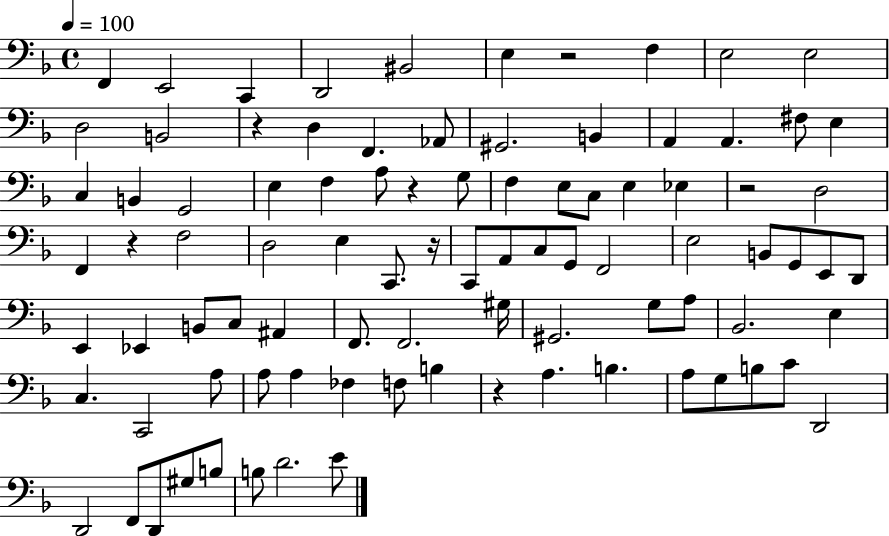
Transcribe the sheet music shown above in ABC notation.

X:1
T:
M:C
L:1/8
Q:1/4=100
K:F clef=bass
F,,2 E,,4 C,,2 | D,,4 ^B,,4 | E,2 z4 F,2 | E,4 E,4 |
D,4 =B,,4 | z2 D,2 F,,3 _A,, | ^G,,6 =B,,2 | A,,2 A,,3 ^F, E,2 |
C,2 =B,,2 G,,4 | E,2 F,2 A, z2 G, | F,2 E, C, E,2 _E,2 | z4 D,4 |
F,,2 z2 F,4 | D,4 E,2 C,,3/2 z/2 | C,, A,, C, G,, F,,4 | E,4 =B,, G,, E,, D,, |
E,,2 _E,,2 =B,, C, ^A,,2 | F,,3/2 F,,6 ^G,/2 | ^G,,6 =G, A, | B,,6 E,2 |
C,3 C,,4 A, | A, A,2 _F,2 =F, =B,2 | z2 A,3 =B,3 | A, G, =B, C D,,4 |
D,,4 F,, D,, ^G, =B, | =B, D6 E |]